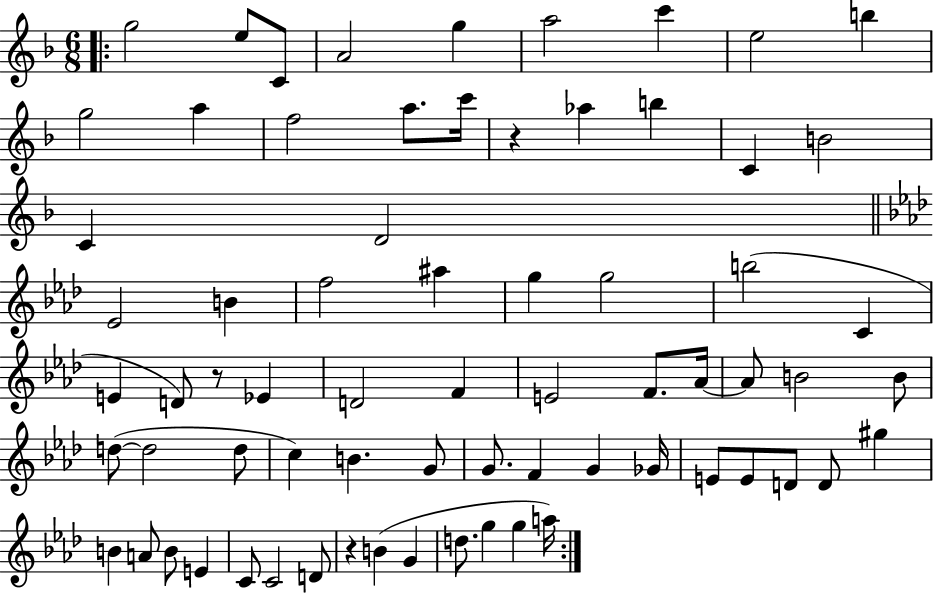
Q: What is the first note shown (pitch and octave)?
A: G5